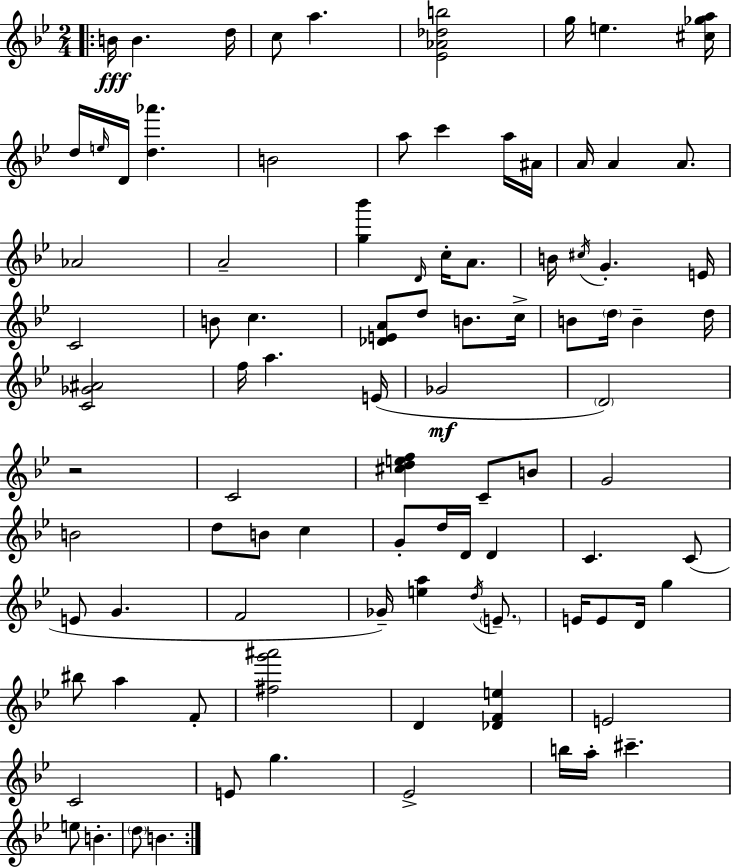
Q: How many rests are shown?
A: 1